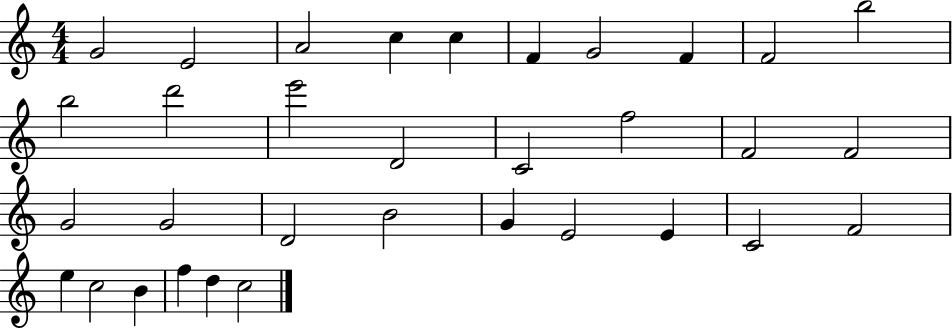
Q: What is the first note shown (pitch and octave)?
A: G4